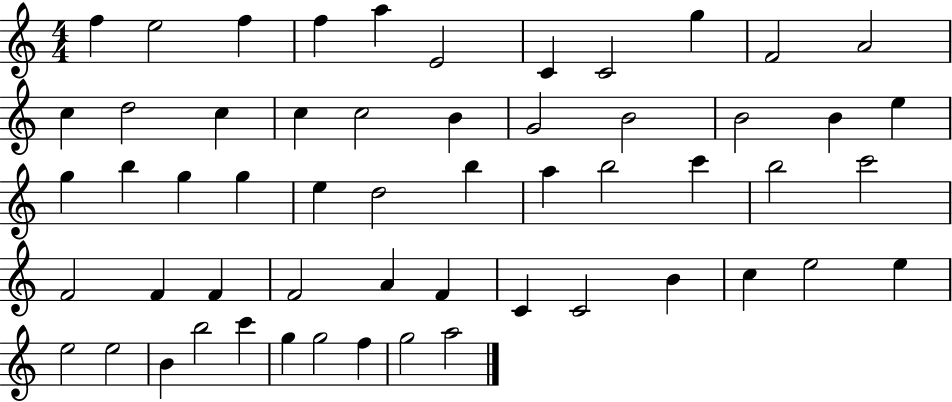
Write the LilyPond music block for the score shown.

{
  \clef treble
  \numericTimeSignature
  \time 4/4
  \key c \major
  f''4 e''2 f''4 | f''4 a''4 e'2 | c'4 c'2 g''4 | f'2 a'2 | \break c''4 d''2 c''4 | c''4 c''2 b'4 | g'2 b'2 | b'2 b'4 e''4 | \break g''4 b''4 g''4 g''4 | e''4 d''2 b''4 | a''4 b''2 c'''4 | b''2 c'''2 | \break f'2 f'4 f'4 | f'2 a'4 f'4 | c'4 c'2 b'4 | c''4 e''2 e''4 | \break e''2 e''2 | b'4 b''2 c'''4 | g''4 g''2 f''4 | g''2 a''2 | \break \bar "|."
}